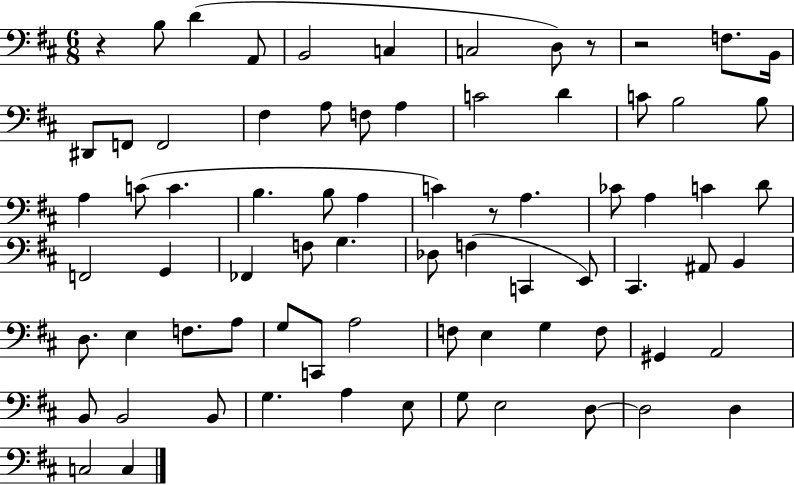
R/q B3/e D4/q A2/e B2/h C3/q C3/h D3/e R/e R/h F3/e. B2/s D#2/e F2/e F2/h F#3/q A3/e F3/e A3/q C4/h D4/q C4/e B3/h B3/e A3/q C4/e C4/q. B3/q. B3/e A3/q C4/q R/e A3/q. Cb4/e A3/q C4/q D4/e F2/h G2/q Fb2/q F3/e G3/q. Db3/e F3/q C2/q E2/e C#2/q. A#2/e B2/q D3/e. E3/q F3/e. A3/e G3/e C2/e A3/h F3/e E3/q G3/q F3/e G#2/q A2/h B2/e B2/h B2/e G3/q. A3/q E3/e G3/e E3/h D3/e D3/h D3/q C3/h C3/q